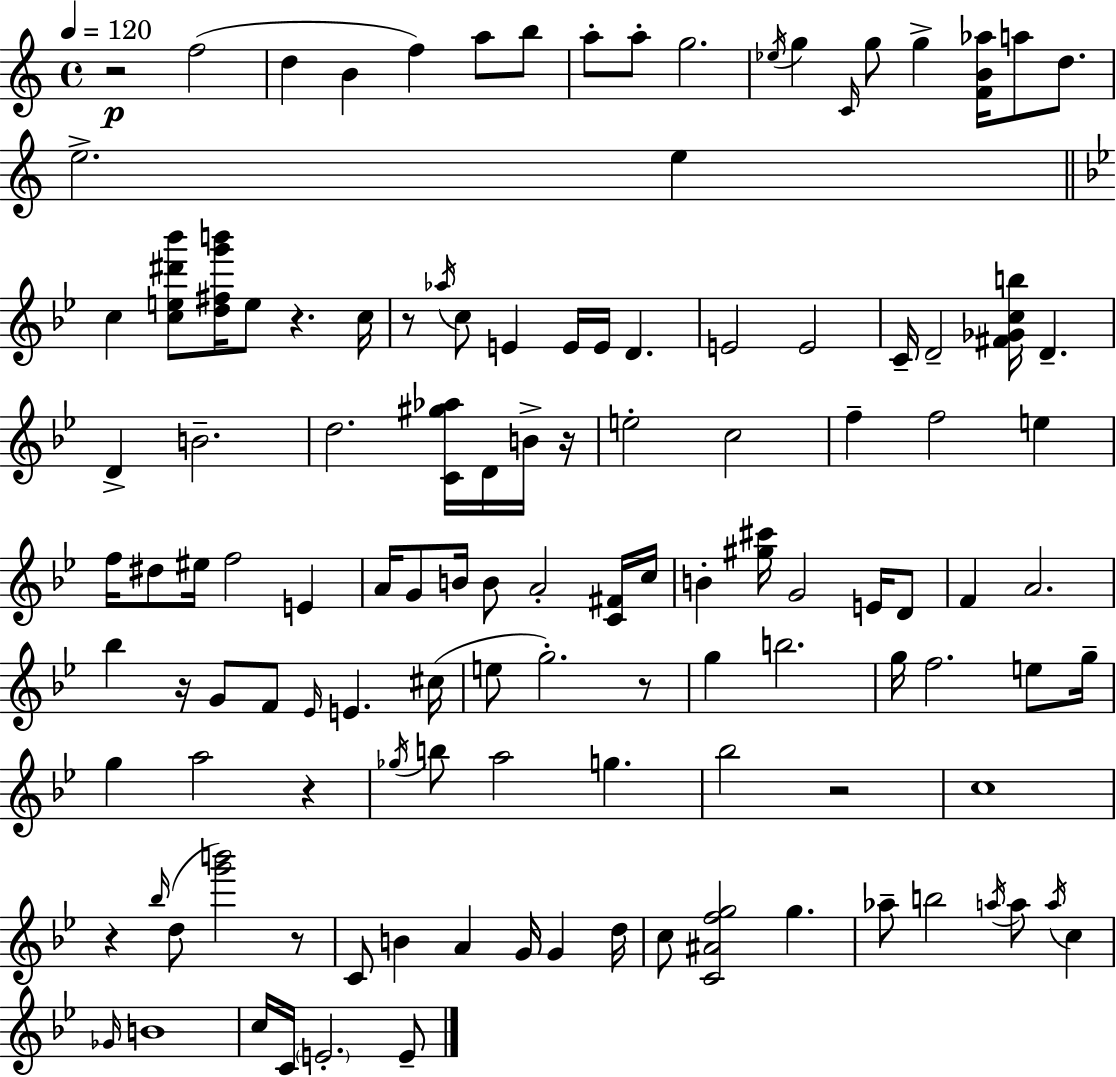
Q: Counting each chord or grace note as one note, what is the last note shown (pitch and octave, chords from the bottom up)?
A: E4